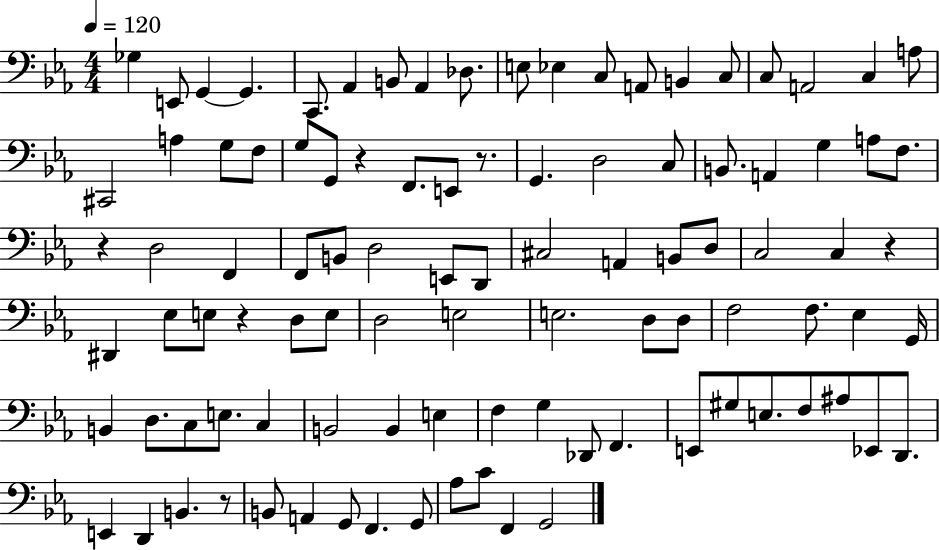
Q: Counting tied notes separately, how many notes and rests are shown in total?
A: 99